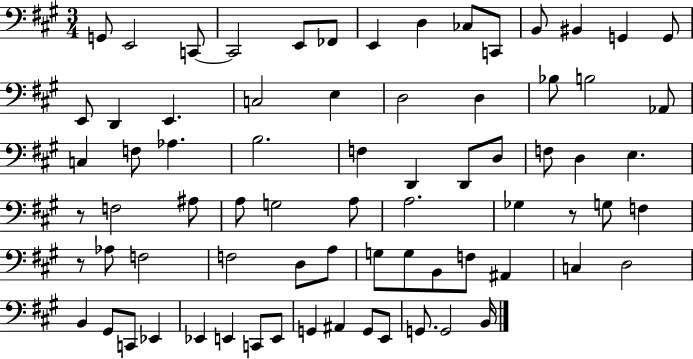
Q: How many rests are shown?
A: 3